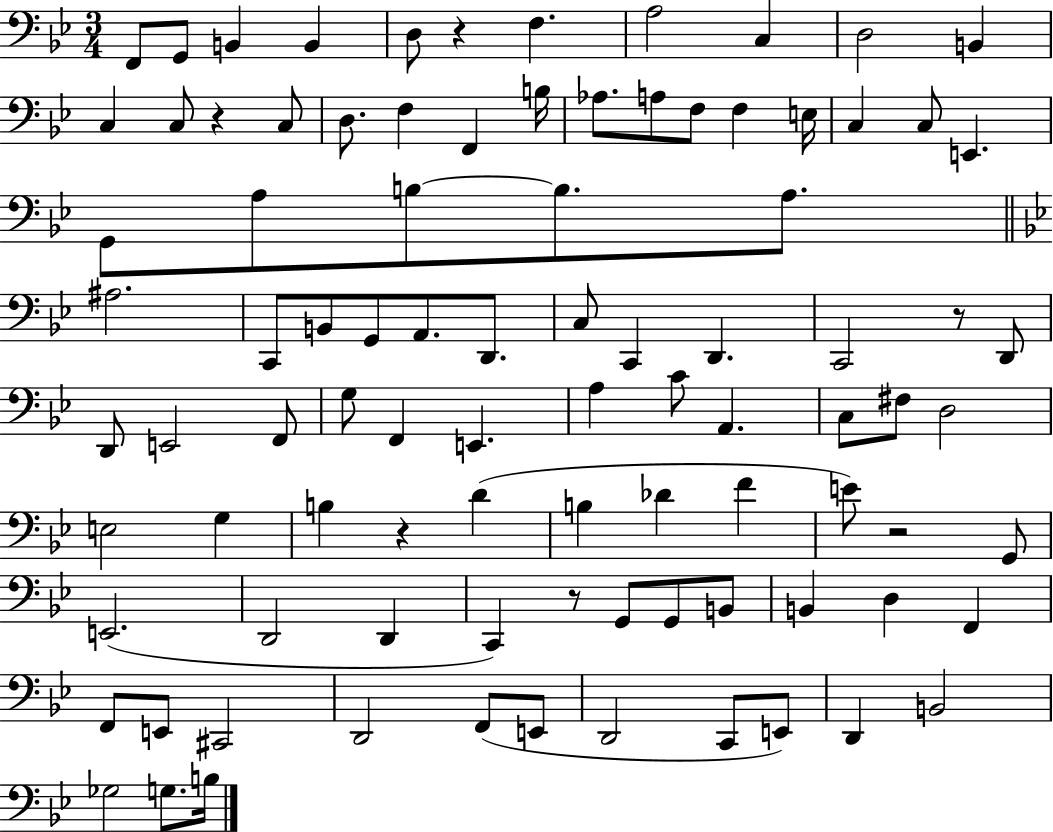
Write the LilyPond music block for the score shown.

{
  \clef bass
  \numericTimeSignature
  \time 3/4
  \key bes \major
  f,8 g,8 b,4 b,4 | d8 r4 f4. | a2 c4 | d2 b,4 | \break c4 c8 r4 c8 | d8. f4 f,4 b16 | aes8. a8 f8 f4 e16 | c4 c8 e,4. | \break g,8 a8 b8~ b8. a8. | \bar "||" \break \key bes \major ais2. | c,8 b,8 g,8 a,8. d,8. | c8 c,4 d,4. | c,2 r8 d,8 | \break d,8 e,2 f,8 | g8 f,4 e,4. | a4 c'8 a,4. | c8 fis8 d2 | \break e2 g4 | b4 r4 d'4( | b4 des'4 f'4 | e'8) r2 g,8 | \break e,2.( | d,2 d,4 | c,4) r8 g,8 g,8 b,8 | b,4 d4 f,4 | \break f,8 e,8 cis,2 | d,2 f,8( e,8 | d,2 c,8 e,8) | d,4 b,2 | \break ges2 g8. b16 | \bar "|."
}